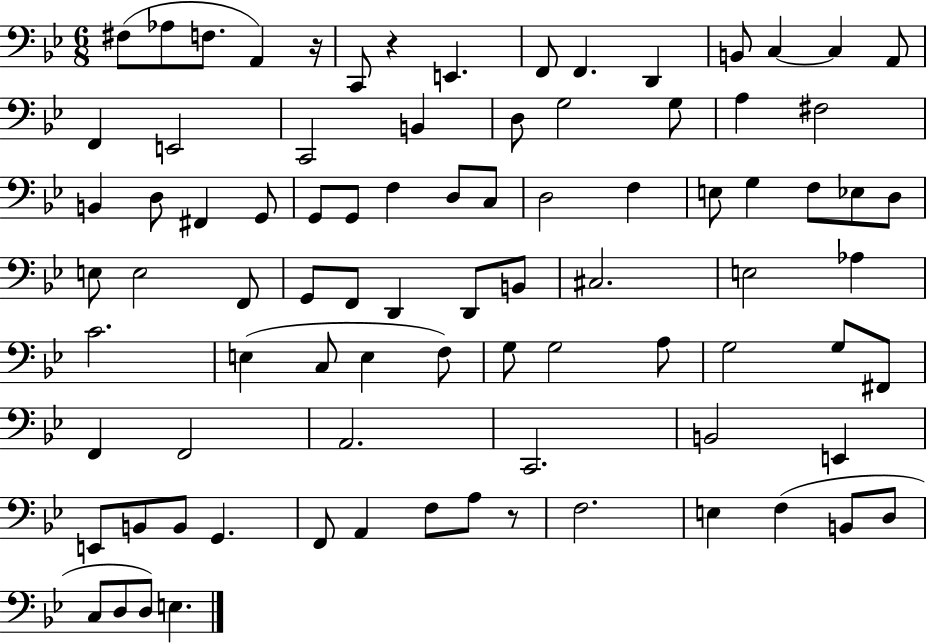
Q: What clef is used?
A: bass